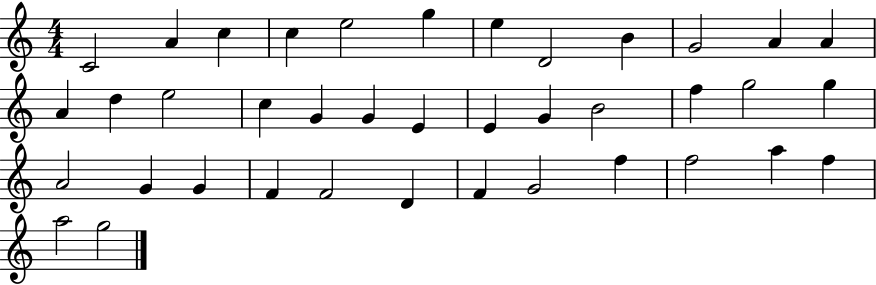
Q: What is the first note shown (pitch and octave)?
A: C4